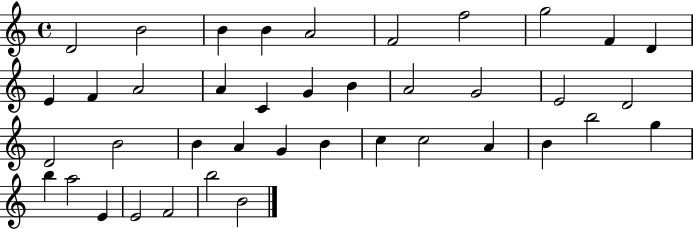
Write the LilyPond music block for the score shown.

{
  \clef treble
  \time 4/4
  \defaultTimeSignature
  \key c \major
  d'2 b'2 | b'4 b'4 a'2 | f'2 f''2 | g''2 f'4 d'4 | \break e'4 f'4 a'2 | a'4 c'4 g'4 b'4 | a'2 g'2 | e'2 d'2 | \break d'2 b'2 | b'4 a'4 g'4 b'4 | c''4 c''2 a'4 | b'4 b''2 g''4 | \break b''4 a''2 e'4 | e'2 f'2 | b''2 b'2 | \bar "|."
}